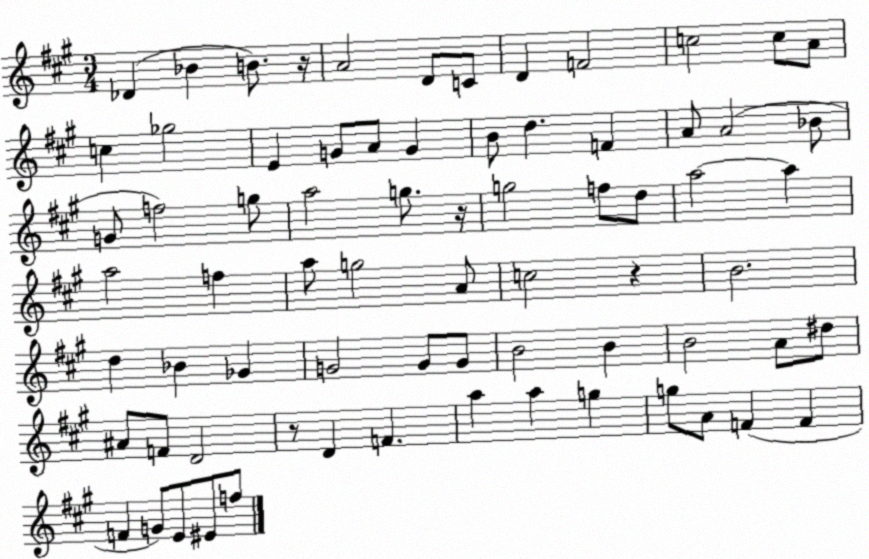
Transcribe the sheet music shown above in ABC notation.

X:1
T:
M:3/4
L:1/8
K:A
(_D2 _B2 =B3/2) z/2 | A4 D =C | D2 =F4 | =c4 =c A |
=c2 _g4 | E2 =G A =G2 | B d3 =F2 | A (A4 _B |
=G =f4) =g | a4 =g3/2 z/2 | =g4 =f d | a4- a2 |
a4 =f2 | a =g4 A | =c4 z2 | B6 |
d2 _B2 _G2 | =G4 =G =G | B4 B2 | B4 A ^d |
^A =F D4 | z D2 =F3 | a2 a2 =g2 | =g A (=F2 =F2 |
=F2 =G) E ^E =f |]